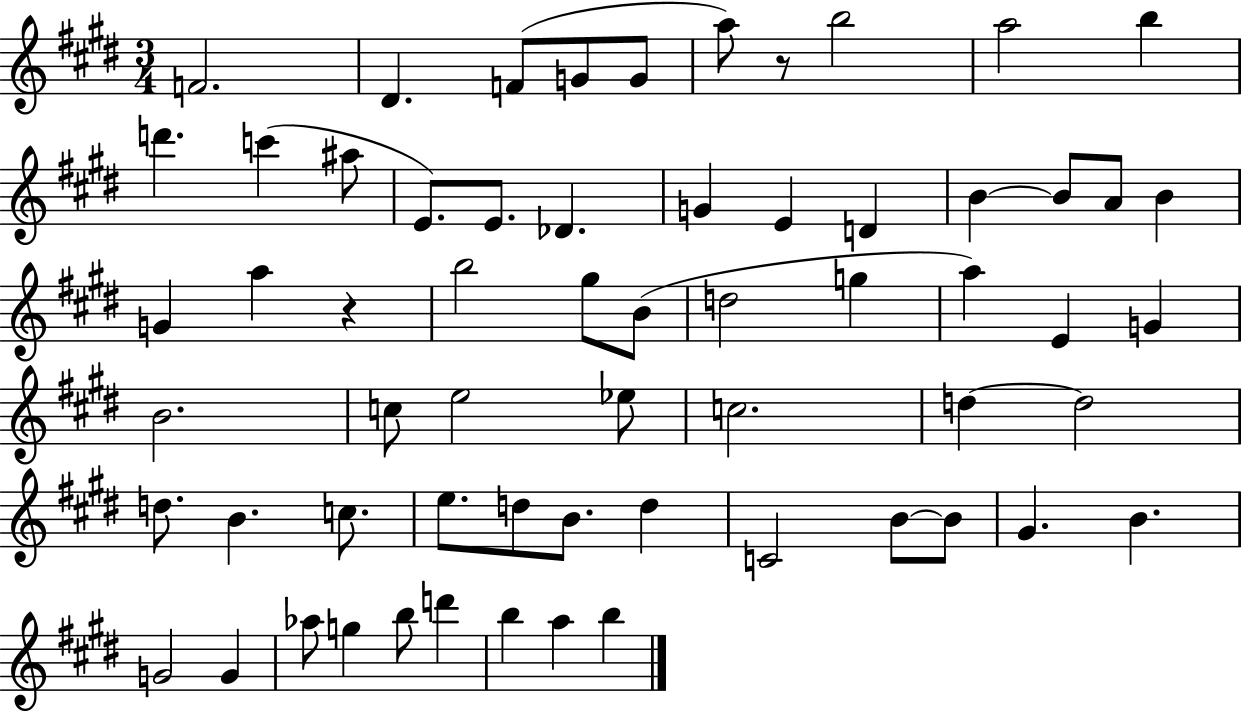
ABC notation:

X:1
T:
M:3/4
L:1/8
K:E
=F6 | D3 (=F =G =G | a) z b4 | a4 b2 |
=d'3 (=c'2 ^a | E3/2) E3/2 _D3 | =G2 E2 =D2 | B2- B A B2 |
=G2 a2 z2 | b4 g (B | =d4 =g2 | a2) E2 =G2 |
B6 | =c e4 _e | =c6 | =d2- =d4 |
=d3/2 B3 =c3/2 | e3/2 =d B3/2 =d2 | =C4 B- B | G3 B3 |
=G4 =G2 | _a =g2 b =d'2 | b2 a2 b2 |]